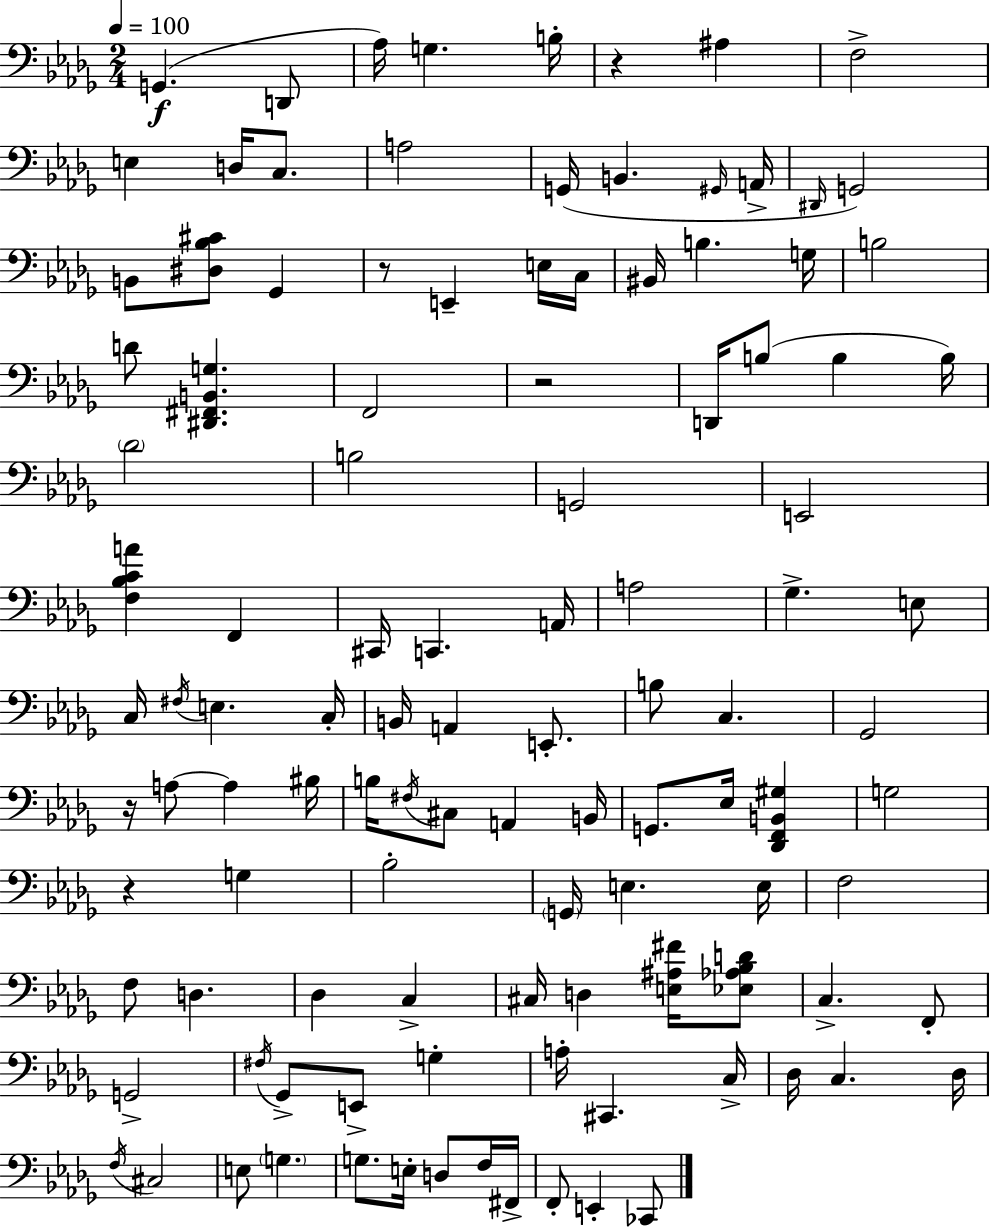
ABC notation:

X:1
T:
M:2/4
L:1/8
Q:1/4=100
K:Bbm clef=bass
(!f!=G,,3 =D,, | A,/2) =G,3 .=B,/2 | z2 ^A,2 | !accent!F,4 |
=E,2 =D,/2 C,3/2 | =A,4 | (=G,,/2 =B,,3 {^G,,/2} !accent!=A,,/2 | {^D,,/2} =G,,4) |
=B,, [^D,_B,^C] G,,2 | z !tenuto!=E,,2 =E,/2 C,/2 | ^B,,/2 =B,3 =G,/2 | =B,4 |
=D [^D,,^F,,=B,,=G,]3 | F,,4 | z4 | =D,,/2 (=B, =B,2 =B,/2) |
D4 | =B,4 | =G,,4 | =E,,4 |
[F,B,C=A]2 F,,2 | ^C,,/2 =C,,3 =A,,/2 | =A,4 | !accent!G,3 =E, |
C,/2 {/^F,/2} =E,3 .C,/2 | =B,,/2 =A,,2 .=E,,3/2 | =B, C,3 | G,,4 |
z/2 =A,- =A,2 ^B,/2 | =B,/2 {/^F,/2} ^C, =A,,2 =B,,/2 | =G,,3/2 E,/2 [D,,F,,=B,,^G,]2 | =G,4 |
z2 =G,2 | .B,4 | =G,,/2 =E,3 =E,/2 | F,4 |
F, =D,3 | D,2 !accent!C,2 | ^C,/2 =D,2 [=E,^A,^F]/2 [_E,_A,B,=D] | !accent!C,3 .F,, |
!accent!=G,,4 | {/^F,/2} !accent!G,, !accent!=E,, .=G,2 | .=A,/2 ^C,,3 !accent!=C,/2 | D,/2 C,3 D,/2 |
{/F,/2} ^C,4 | =E, =G,3 | =G,3/2 .=E,/2 =D, F,/2 !accent!^F,,/2 | .F,, .=E,,2 _C,, |]